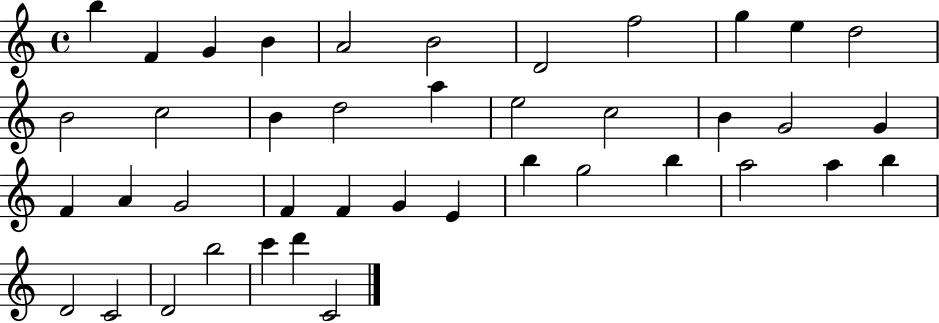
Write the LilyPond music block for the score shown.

{
  \clef treble
  \time 4/4
  \defaultTimeSignature
  \key c \major
  b''4 f'4 g'4 b'4 | a'2 b'2 | d'2 f''2 | g''4 e''4 d''2 | \break b'2 c''2 | b'4 d''2 a''4 | e''2 c''2 | b'4 g'2 g'4 | \break f'4 a'4 g'2 | f'4 f'4 g'4 e'4 | b''4 g''2 b''4 | a''2 a''4 b''4 | \break d'2 c'2 | d'2 b''2 | c'''4 d'''4 c'2 | \bar "|."
}